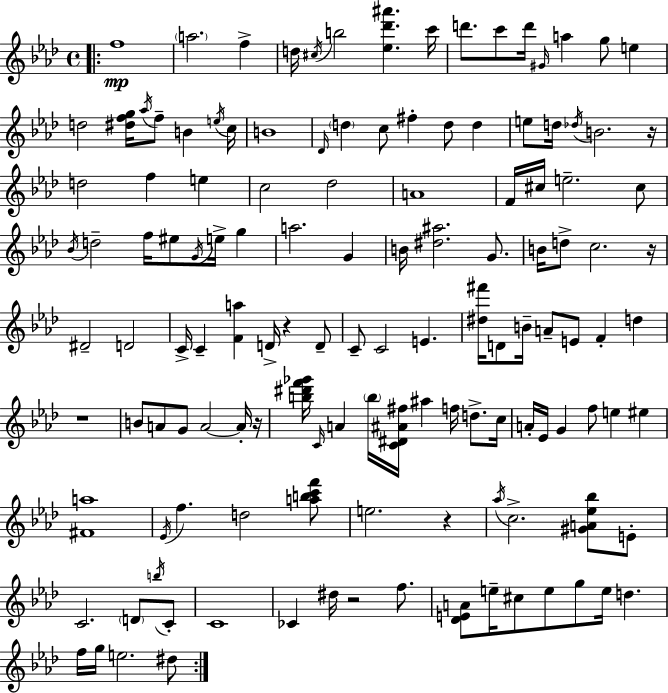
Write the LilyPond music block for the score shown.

{
  \clef treble
  \time 4/4
  \defaultTimeSignature
  \key aes \major
  \repeat volta 2 { \bar ".|:" f''1\mp | \parenthesize a''2. f''4-> | d''16 \acciaccatura { cis''16 } b''2 <ees'' des''' ais'''>4. c'''16 | d'''8. c'''8 d'''16 \grace { gis'16 } a''4 g''8 e''4 | \break d''2 <dis'' f'' g''>16 \acciaccatura { aes''16 } f''8-- b'4 \acciaccatura { e''16 } c''16 | b'1 | \grace { des'16 } \parenthesize d''4 c''8 fis''4-. d''8 d''4 | e''8 d''16 \acciaccatura { des''16 } b'2. r16 | \break d''2 f''4 e''4 | c''2 des''2 | a'1 | f'16 cis''16 e''2.-- cis''8 | \break \acciaccatura { bes'16 } d''2-- f''16 eis''8 \acciaccatura { g'16 } e''16-> g''4 | a''2. g'4 | b'16 <dis'' ais''>2. g'8. | b'16 d''8-> c''2. r16 | \break dis'2-- d'2 | c'16-> c'4-- <f' a''>4 d'16-> r4 d'8-- | c'8-- c'2 e'4. | <dis'' fis'''>16 d'8 b'16-- a'8-- e'8 f'4-. d''4 | \break r1 | b'8 a'8 g'8 a'2~ a'16-. r16 | <b'' dis''' f''' ges'''>16 \grace { c'16 } a'4 \parenthesize b''16 <c' dis' ais' fis''>16 ais''4 f''16 d''8.-> c''16 | a'16-. ees'16 g'4 f''8 e''4 eis''4 | \break <fis' a''>1 | \acciaccatura { ees'16 } f''4. d''2 <a'' b'' c''' f'''>8 | e''2. r4 | \acciaccatura { aes''16 } c''2.-> <gis' a' ees'' bes''>8 e'8-. | \break c'2. \parenthesize d'8 \acciaccatura { b''16 } c'8-. | c'1 | ces'4 dis''16 r2 f''8. | <des' e' a'>8 e''16-- cis''8 e''8 g''8 e''16 d''4. | \break f''16 g''16 e''2. dis''8 | }
}